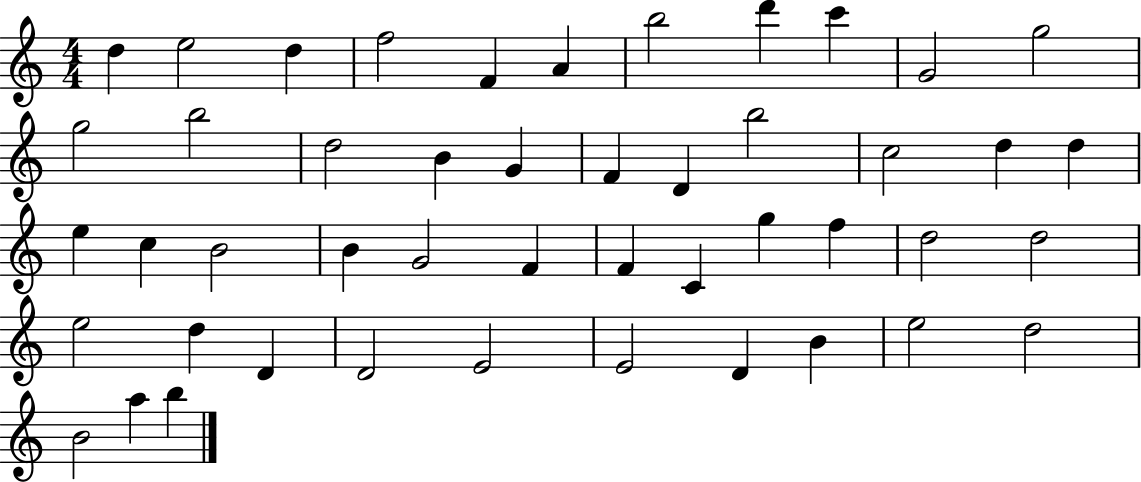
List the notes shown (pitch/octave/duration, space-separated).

D5/q E5/h D5/q F5/h F4/q A4/q B5/h D6/q C6/q G4/h G5/h G5/h B5/h D5/h B4/q G4/q F4/q D4/q B5/h C5/h D5/q D5/q E5/q C5/q B4/h B4/q G4/h F4/q F4/q C4/q G5/q F5/q D5/h D5/h E5/h D5/q D4/q D4/h E4/h E4/h D4/q B4/q E5/h D5/h B4/h A5/q B5/q